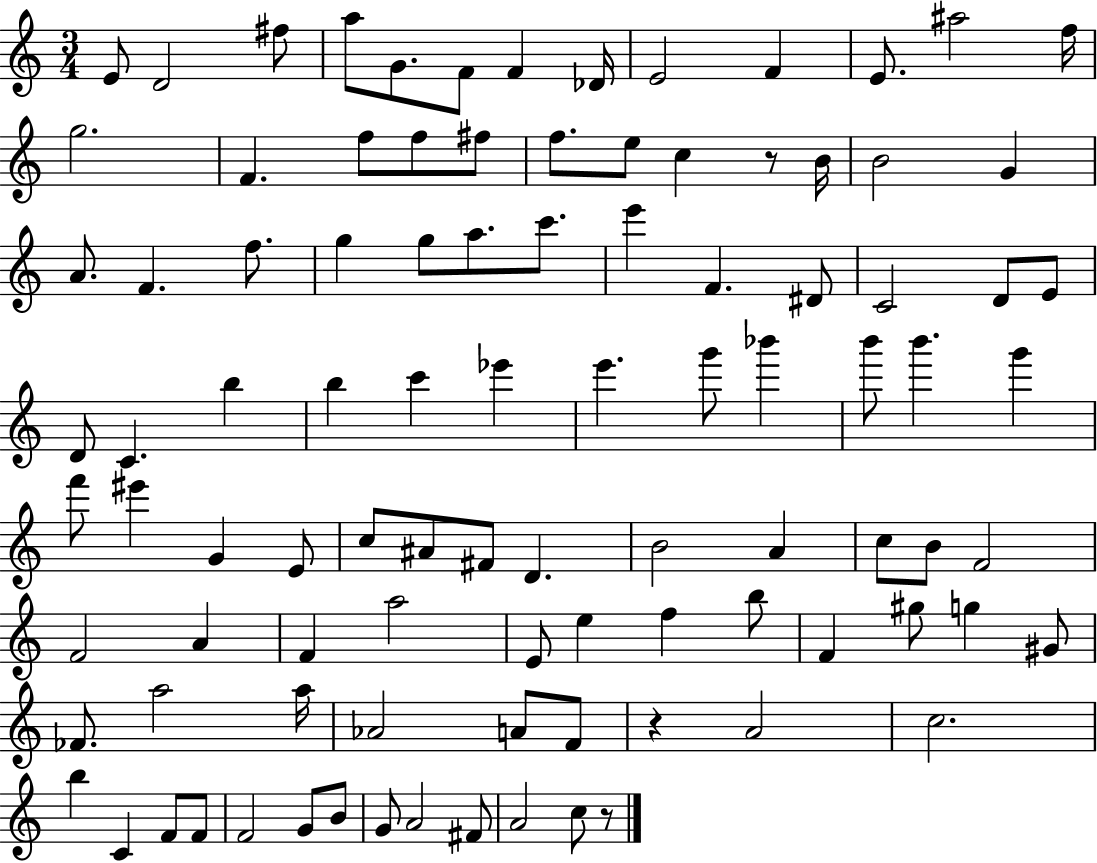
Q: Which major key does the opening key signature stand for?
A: C major